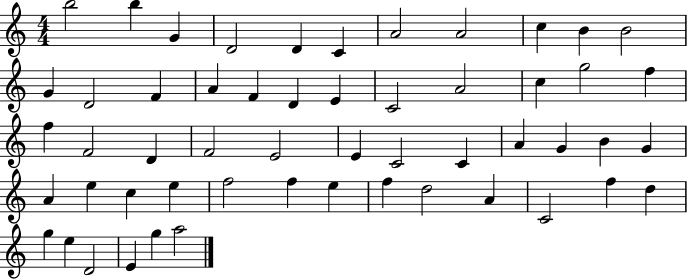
{
  \clef treble
  \numericTimeSignature
  \time 4/4
  \key c \major
  b''2 b''4 g'4 | d'2 d'4 c'4 | a'2 a'2 | c''4 b'4 b'2 | \break g'4 d'2 f'4 | a'4 f'4 d'4 e'4 | c'2 a'2 | c''4 g''2 f''4 | \break f''4 f'2 d'4 | f'2 e'2 | e'4 c'2 c'4 | a'4 g'4 b'4 g'4 | \break a'4 e''4 c''4 e''4 | f''2 f''4 e''4 | f''4 d''2 a'4 | c'2 f''4 d''4 | \break g''4 e''4 d'2 | e'4 g''4 a''2 | \bar "|."
}